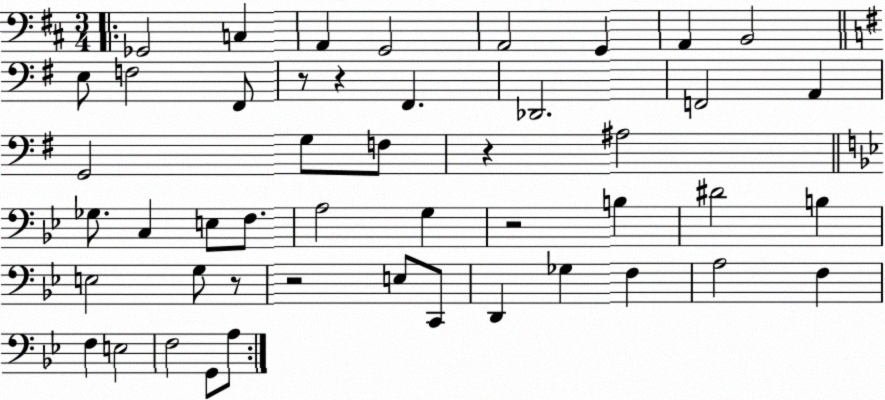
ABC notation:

X:1
T:
M:3/4
L:1/8
K:D clef=bass
|: _G,,4 =C,2 | A,,2 G,,4 | A,,4 G,,2 | A,,2 B,,4 ||
K:G clef=bass
E, =F,4 ^F,, | z z2 F,,3 | _D,,6 | =F,,4 A,,2 |
G,,4 G, =F, | z2 ^A,4 ||
K:Bb clef=bass
_G,3/2 C,2 =E, F,3/2 | A,4 G,2 | z4 =B,2 | ^D4 =B,2 |
=E,4 G, z | z4 =E, C,, | D,,2 _G,2 F,2 | A,4 F,2 |
F,2 =E,4 | F,4 G,, A, :|